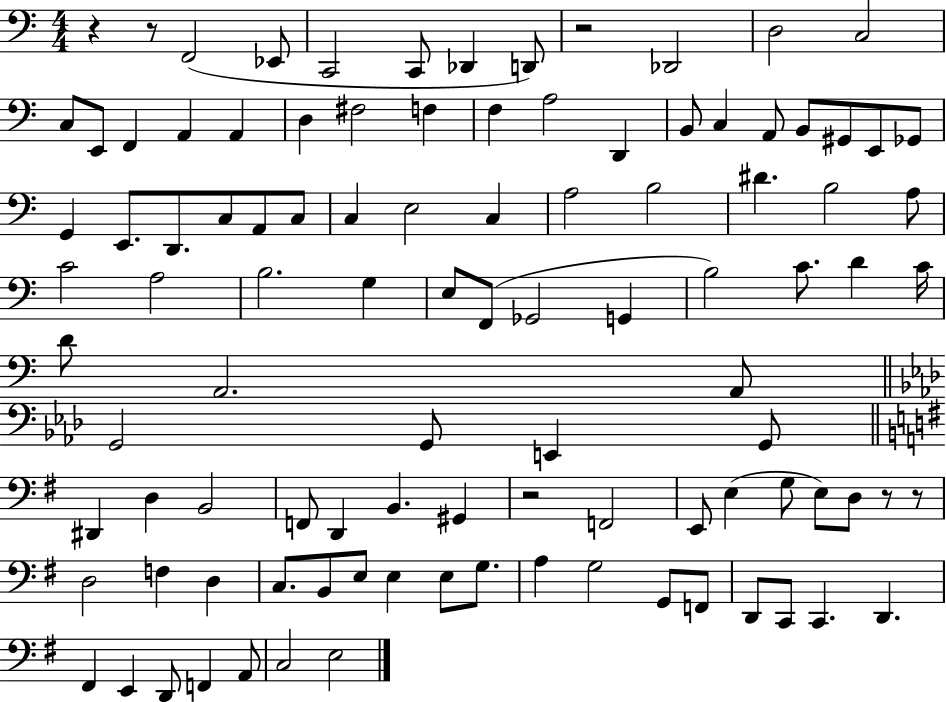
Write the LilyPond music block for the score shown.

{
  \clef bass
  \numericTimeSignature
  \time 4/4
  \key c \major
  r4 r8 f,2( ees,8 | c,2 c,8 des,4 d,8) | r2 des,2 | d2 c2 | \break c8 e,8 f,4 a,4 a,4 | d4 fis2 f4 | f4 a2 d,4 | b,8 c4 a,8 b,8 gis,8 e,8 ges,8 | \break g,4 e,8. d,8. c8 a,8 c8 | c4 e2 c4 | a2 b2 | dis'4. b2 a8 | \break c'2 a2 | b2. g4 | e8 f,8( ges,2 g,4 | b2) c'8. d'4 c'16 | \break d'8 a,2. a,8 | \bar "||" \break \key f \minor g,2 g,8 e,4 g,8 | \bar "||" \break \key g \major dis,4 d4 b,2 | f,8 d,4 b,4. gis,4 | r2 f,2 | e,8 e4( g8 e8) d8 r8 r8 | \break d2 f4 d4 | c8. b,8 e8 e4 e8 g8. | a4 g2 g,8 f,8 | d,8 c,8 c,4. d,4. | \break fis,4 e,4 d,8 f,4 a,8 | c2 e2 | \bar "|."
}